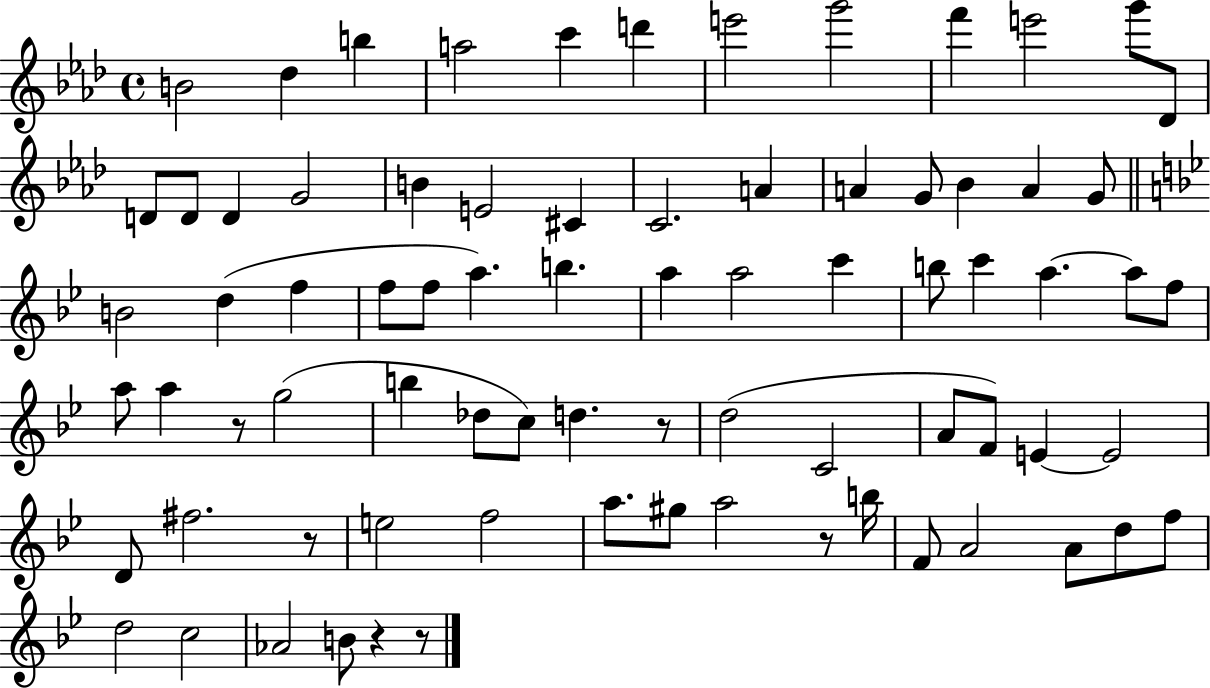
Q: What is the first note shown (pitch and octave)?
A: B4